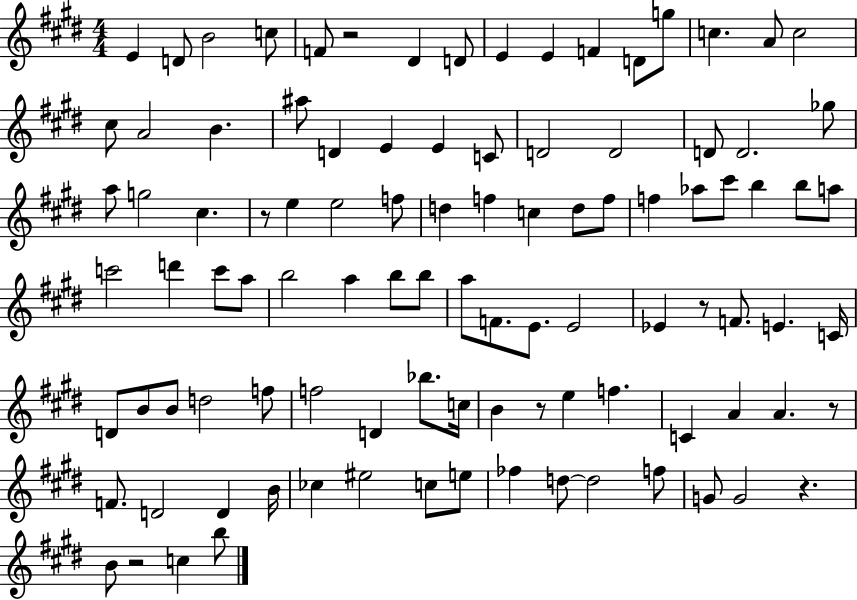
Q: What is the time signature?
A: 4/4